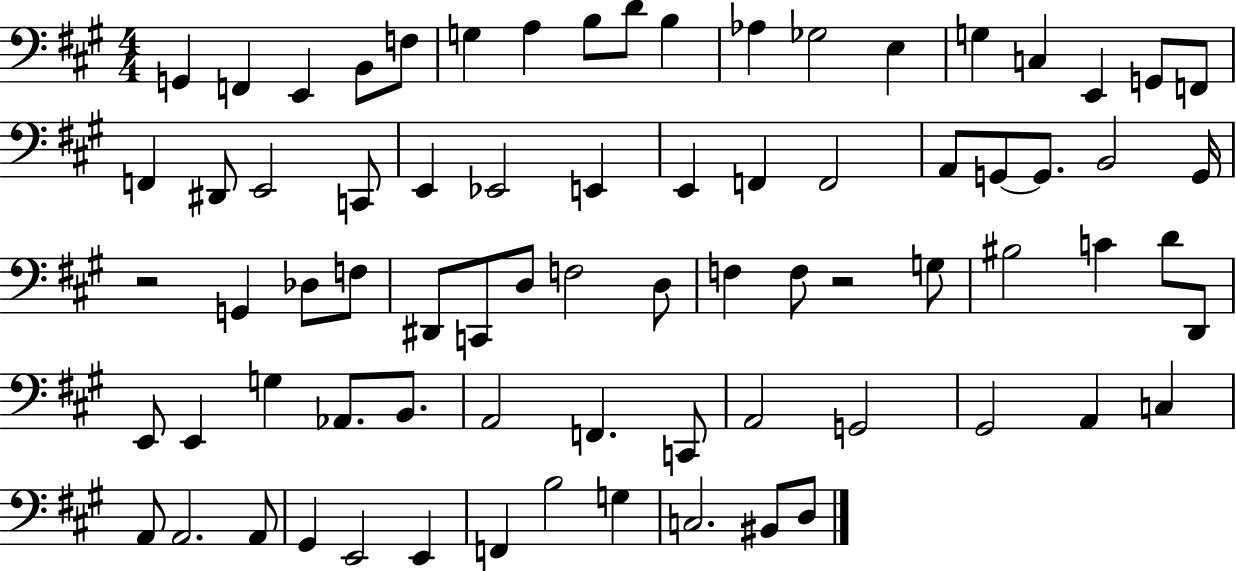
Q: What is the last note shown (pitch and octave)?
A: D3